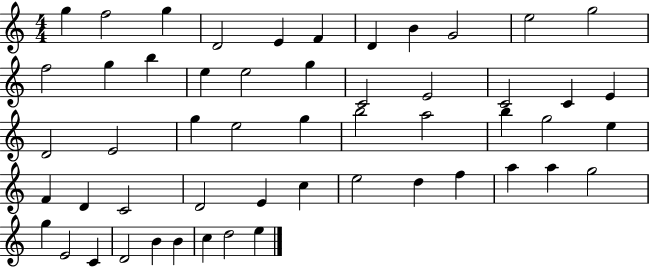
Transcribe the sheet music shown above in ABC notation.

X:1
T:
M:4/4
L:1/8
K:C
g2 f4 g2 | D4 E2 F2 | D2 B2 G4 | e4 g4 |
f4 g2 b2 | e2 e4 g2 | C4 E4 | C4 C2 E2 |
D4 E4 | g2 e4 g2 | b4 a4 | b2 g4 e2 |
F2 D2 C4 | D4 E2 c2 | e4 d2 f2 | a2 a2 g4 |
g2 E4 C2 | D4 B2 B2 | c2 d4 e2 |]